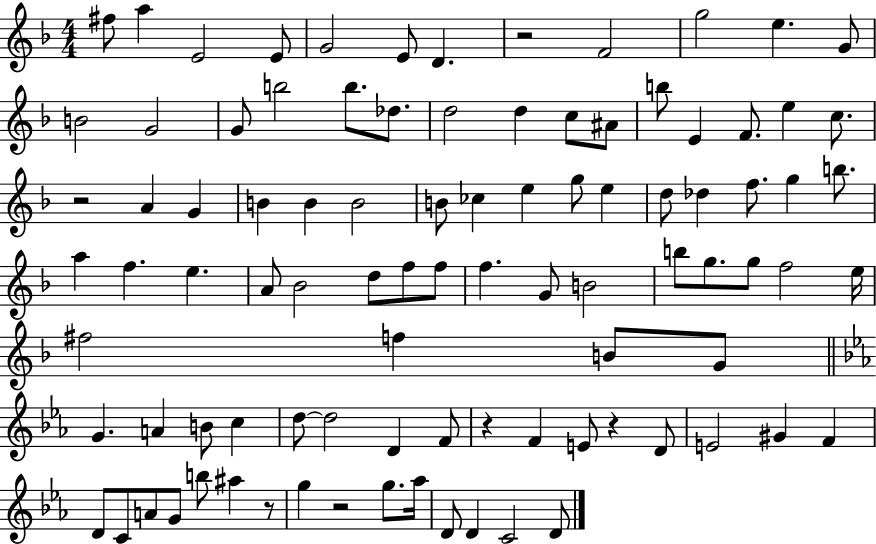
{
  \clef treble
  \numericTimeSignature
  \time 4/4
  \key f \major
  fis''8 a''4 e'2 e'8 | g'2 e'8 d'4. | r2 f'2 | g''2 e''4. g'8 | \break b'2 g'2 | g'8 b''2 b''8. des''8. | d''2 d''4 c''8 ais'8 | b''8 e'4 f'8. e''4 c''8. | \break r2 a'4 g'4 | b'4 b'4 b'2 | b'8 ces''4 e''4 g''8 e''4 | d''8 des''4 f''8. g''4 b''8. | \break a''4 f''4. e''4. | a'8 bes'2 d''8 f''8 f''8 | f''4. g'8 b'2 | b''8 g''8. g''8 f''2 e''16 | \break fis''2 f''4 b'8 g'8 | \bar "||" \break \key c \minor g'4. a'4 b'8 c''4 | d''8~ d''2 d'4 f'8 | r4 f'4 e'8 r4 d'8 | e'2 gis'4 f'4 | \break d'8 c'8 a'8 g'8 b''8 ais''4 r8 | g''4 r2 g''8. aes''16 | d'8 d'4 c'2 d'8 | \bar "|."
}